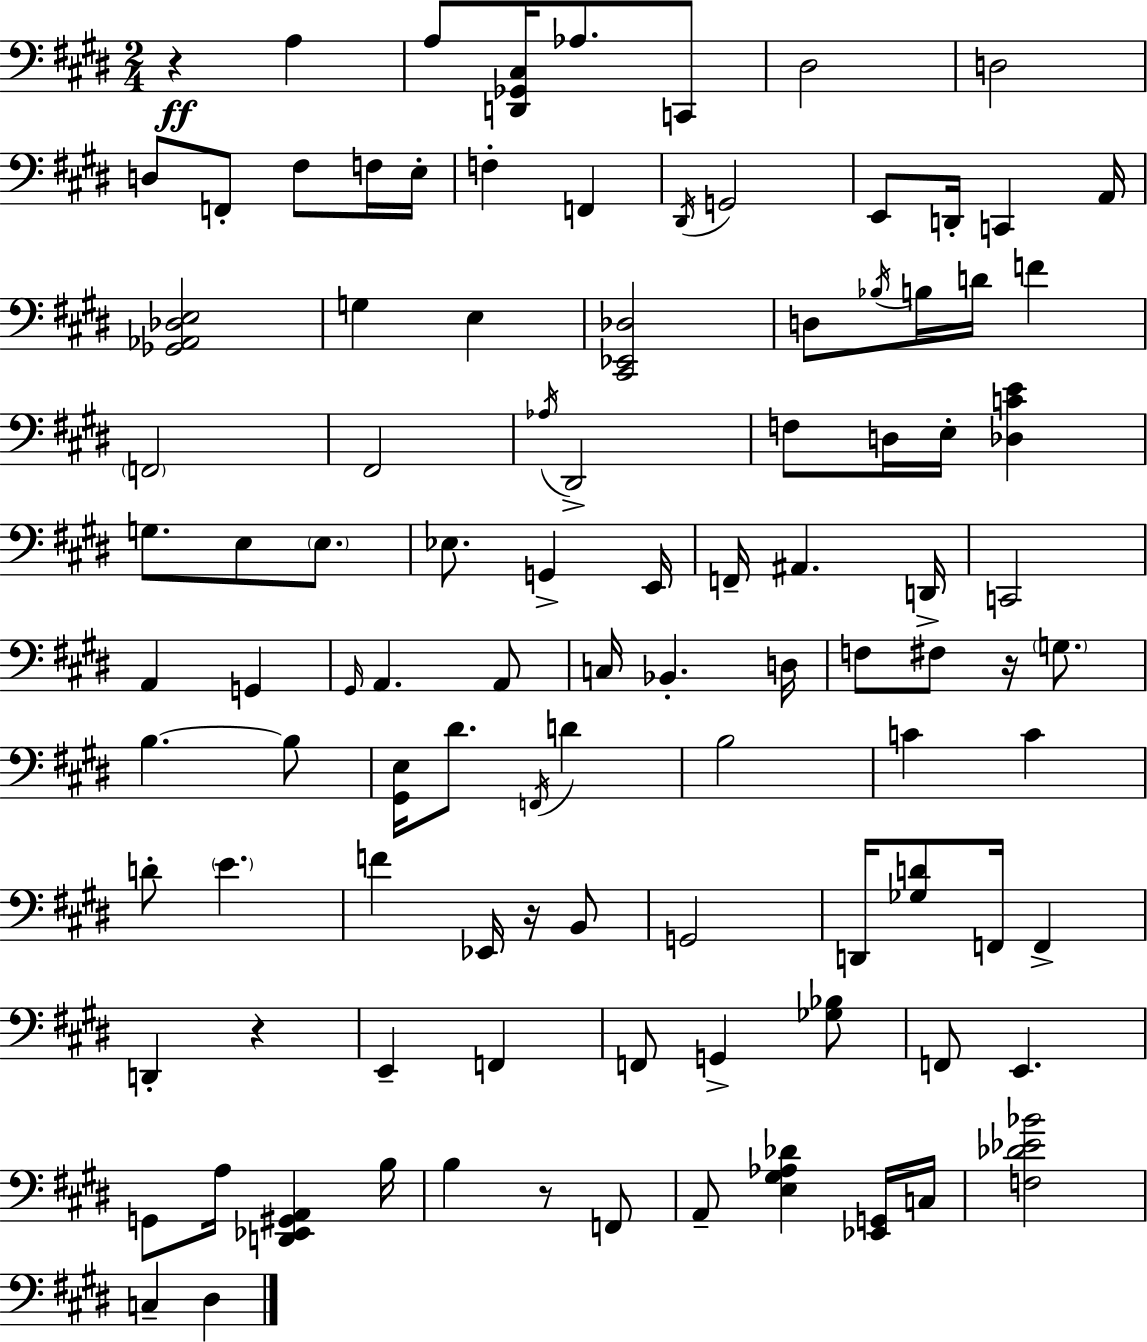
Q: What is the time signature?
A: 2/4